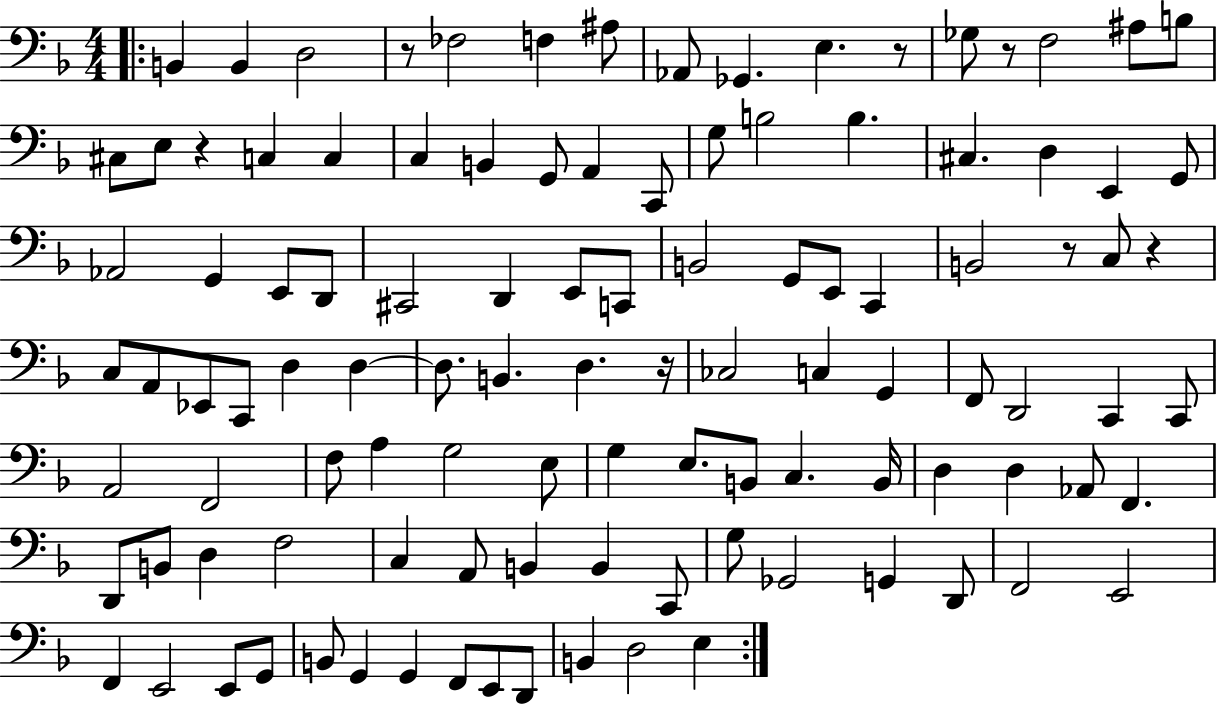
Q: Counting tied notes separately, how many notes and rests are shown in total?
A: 109